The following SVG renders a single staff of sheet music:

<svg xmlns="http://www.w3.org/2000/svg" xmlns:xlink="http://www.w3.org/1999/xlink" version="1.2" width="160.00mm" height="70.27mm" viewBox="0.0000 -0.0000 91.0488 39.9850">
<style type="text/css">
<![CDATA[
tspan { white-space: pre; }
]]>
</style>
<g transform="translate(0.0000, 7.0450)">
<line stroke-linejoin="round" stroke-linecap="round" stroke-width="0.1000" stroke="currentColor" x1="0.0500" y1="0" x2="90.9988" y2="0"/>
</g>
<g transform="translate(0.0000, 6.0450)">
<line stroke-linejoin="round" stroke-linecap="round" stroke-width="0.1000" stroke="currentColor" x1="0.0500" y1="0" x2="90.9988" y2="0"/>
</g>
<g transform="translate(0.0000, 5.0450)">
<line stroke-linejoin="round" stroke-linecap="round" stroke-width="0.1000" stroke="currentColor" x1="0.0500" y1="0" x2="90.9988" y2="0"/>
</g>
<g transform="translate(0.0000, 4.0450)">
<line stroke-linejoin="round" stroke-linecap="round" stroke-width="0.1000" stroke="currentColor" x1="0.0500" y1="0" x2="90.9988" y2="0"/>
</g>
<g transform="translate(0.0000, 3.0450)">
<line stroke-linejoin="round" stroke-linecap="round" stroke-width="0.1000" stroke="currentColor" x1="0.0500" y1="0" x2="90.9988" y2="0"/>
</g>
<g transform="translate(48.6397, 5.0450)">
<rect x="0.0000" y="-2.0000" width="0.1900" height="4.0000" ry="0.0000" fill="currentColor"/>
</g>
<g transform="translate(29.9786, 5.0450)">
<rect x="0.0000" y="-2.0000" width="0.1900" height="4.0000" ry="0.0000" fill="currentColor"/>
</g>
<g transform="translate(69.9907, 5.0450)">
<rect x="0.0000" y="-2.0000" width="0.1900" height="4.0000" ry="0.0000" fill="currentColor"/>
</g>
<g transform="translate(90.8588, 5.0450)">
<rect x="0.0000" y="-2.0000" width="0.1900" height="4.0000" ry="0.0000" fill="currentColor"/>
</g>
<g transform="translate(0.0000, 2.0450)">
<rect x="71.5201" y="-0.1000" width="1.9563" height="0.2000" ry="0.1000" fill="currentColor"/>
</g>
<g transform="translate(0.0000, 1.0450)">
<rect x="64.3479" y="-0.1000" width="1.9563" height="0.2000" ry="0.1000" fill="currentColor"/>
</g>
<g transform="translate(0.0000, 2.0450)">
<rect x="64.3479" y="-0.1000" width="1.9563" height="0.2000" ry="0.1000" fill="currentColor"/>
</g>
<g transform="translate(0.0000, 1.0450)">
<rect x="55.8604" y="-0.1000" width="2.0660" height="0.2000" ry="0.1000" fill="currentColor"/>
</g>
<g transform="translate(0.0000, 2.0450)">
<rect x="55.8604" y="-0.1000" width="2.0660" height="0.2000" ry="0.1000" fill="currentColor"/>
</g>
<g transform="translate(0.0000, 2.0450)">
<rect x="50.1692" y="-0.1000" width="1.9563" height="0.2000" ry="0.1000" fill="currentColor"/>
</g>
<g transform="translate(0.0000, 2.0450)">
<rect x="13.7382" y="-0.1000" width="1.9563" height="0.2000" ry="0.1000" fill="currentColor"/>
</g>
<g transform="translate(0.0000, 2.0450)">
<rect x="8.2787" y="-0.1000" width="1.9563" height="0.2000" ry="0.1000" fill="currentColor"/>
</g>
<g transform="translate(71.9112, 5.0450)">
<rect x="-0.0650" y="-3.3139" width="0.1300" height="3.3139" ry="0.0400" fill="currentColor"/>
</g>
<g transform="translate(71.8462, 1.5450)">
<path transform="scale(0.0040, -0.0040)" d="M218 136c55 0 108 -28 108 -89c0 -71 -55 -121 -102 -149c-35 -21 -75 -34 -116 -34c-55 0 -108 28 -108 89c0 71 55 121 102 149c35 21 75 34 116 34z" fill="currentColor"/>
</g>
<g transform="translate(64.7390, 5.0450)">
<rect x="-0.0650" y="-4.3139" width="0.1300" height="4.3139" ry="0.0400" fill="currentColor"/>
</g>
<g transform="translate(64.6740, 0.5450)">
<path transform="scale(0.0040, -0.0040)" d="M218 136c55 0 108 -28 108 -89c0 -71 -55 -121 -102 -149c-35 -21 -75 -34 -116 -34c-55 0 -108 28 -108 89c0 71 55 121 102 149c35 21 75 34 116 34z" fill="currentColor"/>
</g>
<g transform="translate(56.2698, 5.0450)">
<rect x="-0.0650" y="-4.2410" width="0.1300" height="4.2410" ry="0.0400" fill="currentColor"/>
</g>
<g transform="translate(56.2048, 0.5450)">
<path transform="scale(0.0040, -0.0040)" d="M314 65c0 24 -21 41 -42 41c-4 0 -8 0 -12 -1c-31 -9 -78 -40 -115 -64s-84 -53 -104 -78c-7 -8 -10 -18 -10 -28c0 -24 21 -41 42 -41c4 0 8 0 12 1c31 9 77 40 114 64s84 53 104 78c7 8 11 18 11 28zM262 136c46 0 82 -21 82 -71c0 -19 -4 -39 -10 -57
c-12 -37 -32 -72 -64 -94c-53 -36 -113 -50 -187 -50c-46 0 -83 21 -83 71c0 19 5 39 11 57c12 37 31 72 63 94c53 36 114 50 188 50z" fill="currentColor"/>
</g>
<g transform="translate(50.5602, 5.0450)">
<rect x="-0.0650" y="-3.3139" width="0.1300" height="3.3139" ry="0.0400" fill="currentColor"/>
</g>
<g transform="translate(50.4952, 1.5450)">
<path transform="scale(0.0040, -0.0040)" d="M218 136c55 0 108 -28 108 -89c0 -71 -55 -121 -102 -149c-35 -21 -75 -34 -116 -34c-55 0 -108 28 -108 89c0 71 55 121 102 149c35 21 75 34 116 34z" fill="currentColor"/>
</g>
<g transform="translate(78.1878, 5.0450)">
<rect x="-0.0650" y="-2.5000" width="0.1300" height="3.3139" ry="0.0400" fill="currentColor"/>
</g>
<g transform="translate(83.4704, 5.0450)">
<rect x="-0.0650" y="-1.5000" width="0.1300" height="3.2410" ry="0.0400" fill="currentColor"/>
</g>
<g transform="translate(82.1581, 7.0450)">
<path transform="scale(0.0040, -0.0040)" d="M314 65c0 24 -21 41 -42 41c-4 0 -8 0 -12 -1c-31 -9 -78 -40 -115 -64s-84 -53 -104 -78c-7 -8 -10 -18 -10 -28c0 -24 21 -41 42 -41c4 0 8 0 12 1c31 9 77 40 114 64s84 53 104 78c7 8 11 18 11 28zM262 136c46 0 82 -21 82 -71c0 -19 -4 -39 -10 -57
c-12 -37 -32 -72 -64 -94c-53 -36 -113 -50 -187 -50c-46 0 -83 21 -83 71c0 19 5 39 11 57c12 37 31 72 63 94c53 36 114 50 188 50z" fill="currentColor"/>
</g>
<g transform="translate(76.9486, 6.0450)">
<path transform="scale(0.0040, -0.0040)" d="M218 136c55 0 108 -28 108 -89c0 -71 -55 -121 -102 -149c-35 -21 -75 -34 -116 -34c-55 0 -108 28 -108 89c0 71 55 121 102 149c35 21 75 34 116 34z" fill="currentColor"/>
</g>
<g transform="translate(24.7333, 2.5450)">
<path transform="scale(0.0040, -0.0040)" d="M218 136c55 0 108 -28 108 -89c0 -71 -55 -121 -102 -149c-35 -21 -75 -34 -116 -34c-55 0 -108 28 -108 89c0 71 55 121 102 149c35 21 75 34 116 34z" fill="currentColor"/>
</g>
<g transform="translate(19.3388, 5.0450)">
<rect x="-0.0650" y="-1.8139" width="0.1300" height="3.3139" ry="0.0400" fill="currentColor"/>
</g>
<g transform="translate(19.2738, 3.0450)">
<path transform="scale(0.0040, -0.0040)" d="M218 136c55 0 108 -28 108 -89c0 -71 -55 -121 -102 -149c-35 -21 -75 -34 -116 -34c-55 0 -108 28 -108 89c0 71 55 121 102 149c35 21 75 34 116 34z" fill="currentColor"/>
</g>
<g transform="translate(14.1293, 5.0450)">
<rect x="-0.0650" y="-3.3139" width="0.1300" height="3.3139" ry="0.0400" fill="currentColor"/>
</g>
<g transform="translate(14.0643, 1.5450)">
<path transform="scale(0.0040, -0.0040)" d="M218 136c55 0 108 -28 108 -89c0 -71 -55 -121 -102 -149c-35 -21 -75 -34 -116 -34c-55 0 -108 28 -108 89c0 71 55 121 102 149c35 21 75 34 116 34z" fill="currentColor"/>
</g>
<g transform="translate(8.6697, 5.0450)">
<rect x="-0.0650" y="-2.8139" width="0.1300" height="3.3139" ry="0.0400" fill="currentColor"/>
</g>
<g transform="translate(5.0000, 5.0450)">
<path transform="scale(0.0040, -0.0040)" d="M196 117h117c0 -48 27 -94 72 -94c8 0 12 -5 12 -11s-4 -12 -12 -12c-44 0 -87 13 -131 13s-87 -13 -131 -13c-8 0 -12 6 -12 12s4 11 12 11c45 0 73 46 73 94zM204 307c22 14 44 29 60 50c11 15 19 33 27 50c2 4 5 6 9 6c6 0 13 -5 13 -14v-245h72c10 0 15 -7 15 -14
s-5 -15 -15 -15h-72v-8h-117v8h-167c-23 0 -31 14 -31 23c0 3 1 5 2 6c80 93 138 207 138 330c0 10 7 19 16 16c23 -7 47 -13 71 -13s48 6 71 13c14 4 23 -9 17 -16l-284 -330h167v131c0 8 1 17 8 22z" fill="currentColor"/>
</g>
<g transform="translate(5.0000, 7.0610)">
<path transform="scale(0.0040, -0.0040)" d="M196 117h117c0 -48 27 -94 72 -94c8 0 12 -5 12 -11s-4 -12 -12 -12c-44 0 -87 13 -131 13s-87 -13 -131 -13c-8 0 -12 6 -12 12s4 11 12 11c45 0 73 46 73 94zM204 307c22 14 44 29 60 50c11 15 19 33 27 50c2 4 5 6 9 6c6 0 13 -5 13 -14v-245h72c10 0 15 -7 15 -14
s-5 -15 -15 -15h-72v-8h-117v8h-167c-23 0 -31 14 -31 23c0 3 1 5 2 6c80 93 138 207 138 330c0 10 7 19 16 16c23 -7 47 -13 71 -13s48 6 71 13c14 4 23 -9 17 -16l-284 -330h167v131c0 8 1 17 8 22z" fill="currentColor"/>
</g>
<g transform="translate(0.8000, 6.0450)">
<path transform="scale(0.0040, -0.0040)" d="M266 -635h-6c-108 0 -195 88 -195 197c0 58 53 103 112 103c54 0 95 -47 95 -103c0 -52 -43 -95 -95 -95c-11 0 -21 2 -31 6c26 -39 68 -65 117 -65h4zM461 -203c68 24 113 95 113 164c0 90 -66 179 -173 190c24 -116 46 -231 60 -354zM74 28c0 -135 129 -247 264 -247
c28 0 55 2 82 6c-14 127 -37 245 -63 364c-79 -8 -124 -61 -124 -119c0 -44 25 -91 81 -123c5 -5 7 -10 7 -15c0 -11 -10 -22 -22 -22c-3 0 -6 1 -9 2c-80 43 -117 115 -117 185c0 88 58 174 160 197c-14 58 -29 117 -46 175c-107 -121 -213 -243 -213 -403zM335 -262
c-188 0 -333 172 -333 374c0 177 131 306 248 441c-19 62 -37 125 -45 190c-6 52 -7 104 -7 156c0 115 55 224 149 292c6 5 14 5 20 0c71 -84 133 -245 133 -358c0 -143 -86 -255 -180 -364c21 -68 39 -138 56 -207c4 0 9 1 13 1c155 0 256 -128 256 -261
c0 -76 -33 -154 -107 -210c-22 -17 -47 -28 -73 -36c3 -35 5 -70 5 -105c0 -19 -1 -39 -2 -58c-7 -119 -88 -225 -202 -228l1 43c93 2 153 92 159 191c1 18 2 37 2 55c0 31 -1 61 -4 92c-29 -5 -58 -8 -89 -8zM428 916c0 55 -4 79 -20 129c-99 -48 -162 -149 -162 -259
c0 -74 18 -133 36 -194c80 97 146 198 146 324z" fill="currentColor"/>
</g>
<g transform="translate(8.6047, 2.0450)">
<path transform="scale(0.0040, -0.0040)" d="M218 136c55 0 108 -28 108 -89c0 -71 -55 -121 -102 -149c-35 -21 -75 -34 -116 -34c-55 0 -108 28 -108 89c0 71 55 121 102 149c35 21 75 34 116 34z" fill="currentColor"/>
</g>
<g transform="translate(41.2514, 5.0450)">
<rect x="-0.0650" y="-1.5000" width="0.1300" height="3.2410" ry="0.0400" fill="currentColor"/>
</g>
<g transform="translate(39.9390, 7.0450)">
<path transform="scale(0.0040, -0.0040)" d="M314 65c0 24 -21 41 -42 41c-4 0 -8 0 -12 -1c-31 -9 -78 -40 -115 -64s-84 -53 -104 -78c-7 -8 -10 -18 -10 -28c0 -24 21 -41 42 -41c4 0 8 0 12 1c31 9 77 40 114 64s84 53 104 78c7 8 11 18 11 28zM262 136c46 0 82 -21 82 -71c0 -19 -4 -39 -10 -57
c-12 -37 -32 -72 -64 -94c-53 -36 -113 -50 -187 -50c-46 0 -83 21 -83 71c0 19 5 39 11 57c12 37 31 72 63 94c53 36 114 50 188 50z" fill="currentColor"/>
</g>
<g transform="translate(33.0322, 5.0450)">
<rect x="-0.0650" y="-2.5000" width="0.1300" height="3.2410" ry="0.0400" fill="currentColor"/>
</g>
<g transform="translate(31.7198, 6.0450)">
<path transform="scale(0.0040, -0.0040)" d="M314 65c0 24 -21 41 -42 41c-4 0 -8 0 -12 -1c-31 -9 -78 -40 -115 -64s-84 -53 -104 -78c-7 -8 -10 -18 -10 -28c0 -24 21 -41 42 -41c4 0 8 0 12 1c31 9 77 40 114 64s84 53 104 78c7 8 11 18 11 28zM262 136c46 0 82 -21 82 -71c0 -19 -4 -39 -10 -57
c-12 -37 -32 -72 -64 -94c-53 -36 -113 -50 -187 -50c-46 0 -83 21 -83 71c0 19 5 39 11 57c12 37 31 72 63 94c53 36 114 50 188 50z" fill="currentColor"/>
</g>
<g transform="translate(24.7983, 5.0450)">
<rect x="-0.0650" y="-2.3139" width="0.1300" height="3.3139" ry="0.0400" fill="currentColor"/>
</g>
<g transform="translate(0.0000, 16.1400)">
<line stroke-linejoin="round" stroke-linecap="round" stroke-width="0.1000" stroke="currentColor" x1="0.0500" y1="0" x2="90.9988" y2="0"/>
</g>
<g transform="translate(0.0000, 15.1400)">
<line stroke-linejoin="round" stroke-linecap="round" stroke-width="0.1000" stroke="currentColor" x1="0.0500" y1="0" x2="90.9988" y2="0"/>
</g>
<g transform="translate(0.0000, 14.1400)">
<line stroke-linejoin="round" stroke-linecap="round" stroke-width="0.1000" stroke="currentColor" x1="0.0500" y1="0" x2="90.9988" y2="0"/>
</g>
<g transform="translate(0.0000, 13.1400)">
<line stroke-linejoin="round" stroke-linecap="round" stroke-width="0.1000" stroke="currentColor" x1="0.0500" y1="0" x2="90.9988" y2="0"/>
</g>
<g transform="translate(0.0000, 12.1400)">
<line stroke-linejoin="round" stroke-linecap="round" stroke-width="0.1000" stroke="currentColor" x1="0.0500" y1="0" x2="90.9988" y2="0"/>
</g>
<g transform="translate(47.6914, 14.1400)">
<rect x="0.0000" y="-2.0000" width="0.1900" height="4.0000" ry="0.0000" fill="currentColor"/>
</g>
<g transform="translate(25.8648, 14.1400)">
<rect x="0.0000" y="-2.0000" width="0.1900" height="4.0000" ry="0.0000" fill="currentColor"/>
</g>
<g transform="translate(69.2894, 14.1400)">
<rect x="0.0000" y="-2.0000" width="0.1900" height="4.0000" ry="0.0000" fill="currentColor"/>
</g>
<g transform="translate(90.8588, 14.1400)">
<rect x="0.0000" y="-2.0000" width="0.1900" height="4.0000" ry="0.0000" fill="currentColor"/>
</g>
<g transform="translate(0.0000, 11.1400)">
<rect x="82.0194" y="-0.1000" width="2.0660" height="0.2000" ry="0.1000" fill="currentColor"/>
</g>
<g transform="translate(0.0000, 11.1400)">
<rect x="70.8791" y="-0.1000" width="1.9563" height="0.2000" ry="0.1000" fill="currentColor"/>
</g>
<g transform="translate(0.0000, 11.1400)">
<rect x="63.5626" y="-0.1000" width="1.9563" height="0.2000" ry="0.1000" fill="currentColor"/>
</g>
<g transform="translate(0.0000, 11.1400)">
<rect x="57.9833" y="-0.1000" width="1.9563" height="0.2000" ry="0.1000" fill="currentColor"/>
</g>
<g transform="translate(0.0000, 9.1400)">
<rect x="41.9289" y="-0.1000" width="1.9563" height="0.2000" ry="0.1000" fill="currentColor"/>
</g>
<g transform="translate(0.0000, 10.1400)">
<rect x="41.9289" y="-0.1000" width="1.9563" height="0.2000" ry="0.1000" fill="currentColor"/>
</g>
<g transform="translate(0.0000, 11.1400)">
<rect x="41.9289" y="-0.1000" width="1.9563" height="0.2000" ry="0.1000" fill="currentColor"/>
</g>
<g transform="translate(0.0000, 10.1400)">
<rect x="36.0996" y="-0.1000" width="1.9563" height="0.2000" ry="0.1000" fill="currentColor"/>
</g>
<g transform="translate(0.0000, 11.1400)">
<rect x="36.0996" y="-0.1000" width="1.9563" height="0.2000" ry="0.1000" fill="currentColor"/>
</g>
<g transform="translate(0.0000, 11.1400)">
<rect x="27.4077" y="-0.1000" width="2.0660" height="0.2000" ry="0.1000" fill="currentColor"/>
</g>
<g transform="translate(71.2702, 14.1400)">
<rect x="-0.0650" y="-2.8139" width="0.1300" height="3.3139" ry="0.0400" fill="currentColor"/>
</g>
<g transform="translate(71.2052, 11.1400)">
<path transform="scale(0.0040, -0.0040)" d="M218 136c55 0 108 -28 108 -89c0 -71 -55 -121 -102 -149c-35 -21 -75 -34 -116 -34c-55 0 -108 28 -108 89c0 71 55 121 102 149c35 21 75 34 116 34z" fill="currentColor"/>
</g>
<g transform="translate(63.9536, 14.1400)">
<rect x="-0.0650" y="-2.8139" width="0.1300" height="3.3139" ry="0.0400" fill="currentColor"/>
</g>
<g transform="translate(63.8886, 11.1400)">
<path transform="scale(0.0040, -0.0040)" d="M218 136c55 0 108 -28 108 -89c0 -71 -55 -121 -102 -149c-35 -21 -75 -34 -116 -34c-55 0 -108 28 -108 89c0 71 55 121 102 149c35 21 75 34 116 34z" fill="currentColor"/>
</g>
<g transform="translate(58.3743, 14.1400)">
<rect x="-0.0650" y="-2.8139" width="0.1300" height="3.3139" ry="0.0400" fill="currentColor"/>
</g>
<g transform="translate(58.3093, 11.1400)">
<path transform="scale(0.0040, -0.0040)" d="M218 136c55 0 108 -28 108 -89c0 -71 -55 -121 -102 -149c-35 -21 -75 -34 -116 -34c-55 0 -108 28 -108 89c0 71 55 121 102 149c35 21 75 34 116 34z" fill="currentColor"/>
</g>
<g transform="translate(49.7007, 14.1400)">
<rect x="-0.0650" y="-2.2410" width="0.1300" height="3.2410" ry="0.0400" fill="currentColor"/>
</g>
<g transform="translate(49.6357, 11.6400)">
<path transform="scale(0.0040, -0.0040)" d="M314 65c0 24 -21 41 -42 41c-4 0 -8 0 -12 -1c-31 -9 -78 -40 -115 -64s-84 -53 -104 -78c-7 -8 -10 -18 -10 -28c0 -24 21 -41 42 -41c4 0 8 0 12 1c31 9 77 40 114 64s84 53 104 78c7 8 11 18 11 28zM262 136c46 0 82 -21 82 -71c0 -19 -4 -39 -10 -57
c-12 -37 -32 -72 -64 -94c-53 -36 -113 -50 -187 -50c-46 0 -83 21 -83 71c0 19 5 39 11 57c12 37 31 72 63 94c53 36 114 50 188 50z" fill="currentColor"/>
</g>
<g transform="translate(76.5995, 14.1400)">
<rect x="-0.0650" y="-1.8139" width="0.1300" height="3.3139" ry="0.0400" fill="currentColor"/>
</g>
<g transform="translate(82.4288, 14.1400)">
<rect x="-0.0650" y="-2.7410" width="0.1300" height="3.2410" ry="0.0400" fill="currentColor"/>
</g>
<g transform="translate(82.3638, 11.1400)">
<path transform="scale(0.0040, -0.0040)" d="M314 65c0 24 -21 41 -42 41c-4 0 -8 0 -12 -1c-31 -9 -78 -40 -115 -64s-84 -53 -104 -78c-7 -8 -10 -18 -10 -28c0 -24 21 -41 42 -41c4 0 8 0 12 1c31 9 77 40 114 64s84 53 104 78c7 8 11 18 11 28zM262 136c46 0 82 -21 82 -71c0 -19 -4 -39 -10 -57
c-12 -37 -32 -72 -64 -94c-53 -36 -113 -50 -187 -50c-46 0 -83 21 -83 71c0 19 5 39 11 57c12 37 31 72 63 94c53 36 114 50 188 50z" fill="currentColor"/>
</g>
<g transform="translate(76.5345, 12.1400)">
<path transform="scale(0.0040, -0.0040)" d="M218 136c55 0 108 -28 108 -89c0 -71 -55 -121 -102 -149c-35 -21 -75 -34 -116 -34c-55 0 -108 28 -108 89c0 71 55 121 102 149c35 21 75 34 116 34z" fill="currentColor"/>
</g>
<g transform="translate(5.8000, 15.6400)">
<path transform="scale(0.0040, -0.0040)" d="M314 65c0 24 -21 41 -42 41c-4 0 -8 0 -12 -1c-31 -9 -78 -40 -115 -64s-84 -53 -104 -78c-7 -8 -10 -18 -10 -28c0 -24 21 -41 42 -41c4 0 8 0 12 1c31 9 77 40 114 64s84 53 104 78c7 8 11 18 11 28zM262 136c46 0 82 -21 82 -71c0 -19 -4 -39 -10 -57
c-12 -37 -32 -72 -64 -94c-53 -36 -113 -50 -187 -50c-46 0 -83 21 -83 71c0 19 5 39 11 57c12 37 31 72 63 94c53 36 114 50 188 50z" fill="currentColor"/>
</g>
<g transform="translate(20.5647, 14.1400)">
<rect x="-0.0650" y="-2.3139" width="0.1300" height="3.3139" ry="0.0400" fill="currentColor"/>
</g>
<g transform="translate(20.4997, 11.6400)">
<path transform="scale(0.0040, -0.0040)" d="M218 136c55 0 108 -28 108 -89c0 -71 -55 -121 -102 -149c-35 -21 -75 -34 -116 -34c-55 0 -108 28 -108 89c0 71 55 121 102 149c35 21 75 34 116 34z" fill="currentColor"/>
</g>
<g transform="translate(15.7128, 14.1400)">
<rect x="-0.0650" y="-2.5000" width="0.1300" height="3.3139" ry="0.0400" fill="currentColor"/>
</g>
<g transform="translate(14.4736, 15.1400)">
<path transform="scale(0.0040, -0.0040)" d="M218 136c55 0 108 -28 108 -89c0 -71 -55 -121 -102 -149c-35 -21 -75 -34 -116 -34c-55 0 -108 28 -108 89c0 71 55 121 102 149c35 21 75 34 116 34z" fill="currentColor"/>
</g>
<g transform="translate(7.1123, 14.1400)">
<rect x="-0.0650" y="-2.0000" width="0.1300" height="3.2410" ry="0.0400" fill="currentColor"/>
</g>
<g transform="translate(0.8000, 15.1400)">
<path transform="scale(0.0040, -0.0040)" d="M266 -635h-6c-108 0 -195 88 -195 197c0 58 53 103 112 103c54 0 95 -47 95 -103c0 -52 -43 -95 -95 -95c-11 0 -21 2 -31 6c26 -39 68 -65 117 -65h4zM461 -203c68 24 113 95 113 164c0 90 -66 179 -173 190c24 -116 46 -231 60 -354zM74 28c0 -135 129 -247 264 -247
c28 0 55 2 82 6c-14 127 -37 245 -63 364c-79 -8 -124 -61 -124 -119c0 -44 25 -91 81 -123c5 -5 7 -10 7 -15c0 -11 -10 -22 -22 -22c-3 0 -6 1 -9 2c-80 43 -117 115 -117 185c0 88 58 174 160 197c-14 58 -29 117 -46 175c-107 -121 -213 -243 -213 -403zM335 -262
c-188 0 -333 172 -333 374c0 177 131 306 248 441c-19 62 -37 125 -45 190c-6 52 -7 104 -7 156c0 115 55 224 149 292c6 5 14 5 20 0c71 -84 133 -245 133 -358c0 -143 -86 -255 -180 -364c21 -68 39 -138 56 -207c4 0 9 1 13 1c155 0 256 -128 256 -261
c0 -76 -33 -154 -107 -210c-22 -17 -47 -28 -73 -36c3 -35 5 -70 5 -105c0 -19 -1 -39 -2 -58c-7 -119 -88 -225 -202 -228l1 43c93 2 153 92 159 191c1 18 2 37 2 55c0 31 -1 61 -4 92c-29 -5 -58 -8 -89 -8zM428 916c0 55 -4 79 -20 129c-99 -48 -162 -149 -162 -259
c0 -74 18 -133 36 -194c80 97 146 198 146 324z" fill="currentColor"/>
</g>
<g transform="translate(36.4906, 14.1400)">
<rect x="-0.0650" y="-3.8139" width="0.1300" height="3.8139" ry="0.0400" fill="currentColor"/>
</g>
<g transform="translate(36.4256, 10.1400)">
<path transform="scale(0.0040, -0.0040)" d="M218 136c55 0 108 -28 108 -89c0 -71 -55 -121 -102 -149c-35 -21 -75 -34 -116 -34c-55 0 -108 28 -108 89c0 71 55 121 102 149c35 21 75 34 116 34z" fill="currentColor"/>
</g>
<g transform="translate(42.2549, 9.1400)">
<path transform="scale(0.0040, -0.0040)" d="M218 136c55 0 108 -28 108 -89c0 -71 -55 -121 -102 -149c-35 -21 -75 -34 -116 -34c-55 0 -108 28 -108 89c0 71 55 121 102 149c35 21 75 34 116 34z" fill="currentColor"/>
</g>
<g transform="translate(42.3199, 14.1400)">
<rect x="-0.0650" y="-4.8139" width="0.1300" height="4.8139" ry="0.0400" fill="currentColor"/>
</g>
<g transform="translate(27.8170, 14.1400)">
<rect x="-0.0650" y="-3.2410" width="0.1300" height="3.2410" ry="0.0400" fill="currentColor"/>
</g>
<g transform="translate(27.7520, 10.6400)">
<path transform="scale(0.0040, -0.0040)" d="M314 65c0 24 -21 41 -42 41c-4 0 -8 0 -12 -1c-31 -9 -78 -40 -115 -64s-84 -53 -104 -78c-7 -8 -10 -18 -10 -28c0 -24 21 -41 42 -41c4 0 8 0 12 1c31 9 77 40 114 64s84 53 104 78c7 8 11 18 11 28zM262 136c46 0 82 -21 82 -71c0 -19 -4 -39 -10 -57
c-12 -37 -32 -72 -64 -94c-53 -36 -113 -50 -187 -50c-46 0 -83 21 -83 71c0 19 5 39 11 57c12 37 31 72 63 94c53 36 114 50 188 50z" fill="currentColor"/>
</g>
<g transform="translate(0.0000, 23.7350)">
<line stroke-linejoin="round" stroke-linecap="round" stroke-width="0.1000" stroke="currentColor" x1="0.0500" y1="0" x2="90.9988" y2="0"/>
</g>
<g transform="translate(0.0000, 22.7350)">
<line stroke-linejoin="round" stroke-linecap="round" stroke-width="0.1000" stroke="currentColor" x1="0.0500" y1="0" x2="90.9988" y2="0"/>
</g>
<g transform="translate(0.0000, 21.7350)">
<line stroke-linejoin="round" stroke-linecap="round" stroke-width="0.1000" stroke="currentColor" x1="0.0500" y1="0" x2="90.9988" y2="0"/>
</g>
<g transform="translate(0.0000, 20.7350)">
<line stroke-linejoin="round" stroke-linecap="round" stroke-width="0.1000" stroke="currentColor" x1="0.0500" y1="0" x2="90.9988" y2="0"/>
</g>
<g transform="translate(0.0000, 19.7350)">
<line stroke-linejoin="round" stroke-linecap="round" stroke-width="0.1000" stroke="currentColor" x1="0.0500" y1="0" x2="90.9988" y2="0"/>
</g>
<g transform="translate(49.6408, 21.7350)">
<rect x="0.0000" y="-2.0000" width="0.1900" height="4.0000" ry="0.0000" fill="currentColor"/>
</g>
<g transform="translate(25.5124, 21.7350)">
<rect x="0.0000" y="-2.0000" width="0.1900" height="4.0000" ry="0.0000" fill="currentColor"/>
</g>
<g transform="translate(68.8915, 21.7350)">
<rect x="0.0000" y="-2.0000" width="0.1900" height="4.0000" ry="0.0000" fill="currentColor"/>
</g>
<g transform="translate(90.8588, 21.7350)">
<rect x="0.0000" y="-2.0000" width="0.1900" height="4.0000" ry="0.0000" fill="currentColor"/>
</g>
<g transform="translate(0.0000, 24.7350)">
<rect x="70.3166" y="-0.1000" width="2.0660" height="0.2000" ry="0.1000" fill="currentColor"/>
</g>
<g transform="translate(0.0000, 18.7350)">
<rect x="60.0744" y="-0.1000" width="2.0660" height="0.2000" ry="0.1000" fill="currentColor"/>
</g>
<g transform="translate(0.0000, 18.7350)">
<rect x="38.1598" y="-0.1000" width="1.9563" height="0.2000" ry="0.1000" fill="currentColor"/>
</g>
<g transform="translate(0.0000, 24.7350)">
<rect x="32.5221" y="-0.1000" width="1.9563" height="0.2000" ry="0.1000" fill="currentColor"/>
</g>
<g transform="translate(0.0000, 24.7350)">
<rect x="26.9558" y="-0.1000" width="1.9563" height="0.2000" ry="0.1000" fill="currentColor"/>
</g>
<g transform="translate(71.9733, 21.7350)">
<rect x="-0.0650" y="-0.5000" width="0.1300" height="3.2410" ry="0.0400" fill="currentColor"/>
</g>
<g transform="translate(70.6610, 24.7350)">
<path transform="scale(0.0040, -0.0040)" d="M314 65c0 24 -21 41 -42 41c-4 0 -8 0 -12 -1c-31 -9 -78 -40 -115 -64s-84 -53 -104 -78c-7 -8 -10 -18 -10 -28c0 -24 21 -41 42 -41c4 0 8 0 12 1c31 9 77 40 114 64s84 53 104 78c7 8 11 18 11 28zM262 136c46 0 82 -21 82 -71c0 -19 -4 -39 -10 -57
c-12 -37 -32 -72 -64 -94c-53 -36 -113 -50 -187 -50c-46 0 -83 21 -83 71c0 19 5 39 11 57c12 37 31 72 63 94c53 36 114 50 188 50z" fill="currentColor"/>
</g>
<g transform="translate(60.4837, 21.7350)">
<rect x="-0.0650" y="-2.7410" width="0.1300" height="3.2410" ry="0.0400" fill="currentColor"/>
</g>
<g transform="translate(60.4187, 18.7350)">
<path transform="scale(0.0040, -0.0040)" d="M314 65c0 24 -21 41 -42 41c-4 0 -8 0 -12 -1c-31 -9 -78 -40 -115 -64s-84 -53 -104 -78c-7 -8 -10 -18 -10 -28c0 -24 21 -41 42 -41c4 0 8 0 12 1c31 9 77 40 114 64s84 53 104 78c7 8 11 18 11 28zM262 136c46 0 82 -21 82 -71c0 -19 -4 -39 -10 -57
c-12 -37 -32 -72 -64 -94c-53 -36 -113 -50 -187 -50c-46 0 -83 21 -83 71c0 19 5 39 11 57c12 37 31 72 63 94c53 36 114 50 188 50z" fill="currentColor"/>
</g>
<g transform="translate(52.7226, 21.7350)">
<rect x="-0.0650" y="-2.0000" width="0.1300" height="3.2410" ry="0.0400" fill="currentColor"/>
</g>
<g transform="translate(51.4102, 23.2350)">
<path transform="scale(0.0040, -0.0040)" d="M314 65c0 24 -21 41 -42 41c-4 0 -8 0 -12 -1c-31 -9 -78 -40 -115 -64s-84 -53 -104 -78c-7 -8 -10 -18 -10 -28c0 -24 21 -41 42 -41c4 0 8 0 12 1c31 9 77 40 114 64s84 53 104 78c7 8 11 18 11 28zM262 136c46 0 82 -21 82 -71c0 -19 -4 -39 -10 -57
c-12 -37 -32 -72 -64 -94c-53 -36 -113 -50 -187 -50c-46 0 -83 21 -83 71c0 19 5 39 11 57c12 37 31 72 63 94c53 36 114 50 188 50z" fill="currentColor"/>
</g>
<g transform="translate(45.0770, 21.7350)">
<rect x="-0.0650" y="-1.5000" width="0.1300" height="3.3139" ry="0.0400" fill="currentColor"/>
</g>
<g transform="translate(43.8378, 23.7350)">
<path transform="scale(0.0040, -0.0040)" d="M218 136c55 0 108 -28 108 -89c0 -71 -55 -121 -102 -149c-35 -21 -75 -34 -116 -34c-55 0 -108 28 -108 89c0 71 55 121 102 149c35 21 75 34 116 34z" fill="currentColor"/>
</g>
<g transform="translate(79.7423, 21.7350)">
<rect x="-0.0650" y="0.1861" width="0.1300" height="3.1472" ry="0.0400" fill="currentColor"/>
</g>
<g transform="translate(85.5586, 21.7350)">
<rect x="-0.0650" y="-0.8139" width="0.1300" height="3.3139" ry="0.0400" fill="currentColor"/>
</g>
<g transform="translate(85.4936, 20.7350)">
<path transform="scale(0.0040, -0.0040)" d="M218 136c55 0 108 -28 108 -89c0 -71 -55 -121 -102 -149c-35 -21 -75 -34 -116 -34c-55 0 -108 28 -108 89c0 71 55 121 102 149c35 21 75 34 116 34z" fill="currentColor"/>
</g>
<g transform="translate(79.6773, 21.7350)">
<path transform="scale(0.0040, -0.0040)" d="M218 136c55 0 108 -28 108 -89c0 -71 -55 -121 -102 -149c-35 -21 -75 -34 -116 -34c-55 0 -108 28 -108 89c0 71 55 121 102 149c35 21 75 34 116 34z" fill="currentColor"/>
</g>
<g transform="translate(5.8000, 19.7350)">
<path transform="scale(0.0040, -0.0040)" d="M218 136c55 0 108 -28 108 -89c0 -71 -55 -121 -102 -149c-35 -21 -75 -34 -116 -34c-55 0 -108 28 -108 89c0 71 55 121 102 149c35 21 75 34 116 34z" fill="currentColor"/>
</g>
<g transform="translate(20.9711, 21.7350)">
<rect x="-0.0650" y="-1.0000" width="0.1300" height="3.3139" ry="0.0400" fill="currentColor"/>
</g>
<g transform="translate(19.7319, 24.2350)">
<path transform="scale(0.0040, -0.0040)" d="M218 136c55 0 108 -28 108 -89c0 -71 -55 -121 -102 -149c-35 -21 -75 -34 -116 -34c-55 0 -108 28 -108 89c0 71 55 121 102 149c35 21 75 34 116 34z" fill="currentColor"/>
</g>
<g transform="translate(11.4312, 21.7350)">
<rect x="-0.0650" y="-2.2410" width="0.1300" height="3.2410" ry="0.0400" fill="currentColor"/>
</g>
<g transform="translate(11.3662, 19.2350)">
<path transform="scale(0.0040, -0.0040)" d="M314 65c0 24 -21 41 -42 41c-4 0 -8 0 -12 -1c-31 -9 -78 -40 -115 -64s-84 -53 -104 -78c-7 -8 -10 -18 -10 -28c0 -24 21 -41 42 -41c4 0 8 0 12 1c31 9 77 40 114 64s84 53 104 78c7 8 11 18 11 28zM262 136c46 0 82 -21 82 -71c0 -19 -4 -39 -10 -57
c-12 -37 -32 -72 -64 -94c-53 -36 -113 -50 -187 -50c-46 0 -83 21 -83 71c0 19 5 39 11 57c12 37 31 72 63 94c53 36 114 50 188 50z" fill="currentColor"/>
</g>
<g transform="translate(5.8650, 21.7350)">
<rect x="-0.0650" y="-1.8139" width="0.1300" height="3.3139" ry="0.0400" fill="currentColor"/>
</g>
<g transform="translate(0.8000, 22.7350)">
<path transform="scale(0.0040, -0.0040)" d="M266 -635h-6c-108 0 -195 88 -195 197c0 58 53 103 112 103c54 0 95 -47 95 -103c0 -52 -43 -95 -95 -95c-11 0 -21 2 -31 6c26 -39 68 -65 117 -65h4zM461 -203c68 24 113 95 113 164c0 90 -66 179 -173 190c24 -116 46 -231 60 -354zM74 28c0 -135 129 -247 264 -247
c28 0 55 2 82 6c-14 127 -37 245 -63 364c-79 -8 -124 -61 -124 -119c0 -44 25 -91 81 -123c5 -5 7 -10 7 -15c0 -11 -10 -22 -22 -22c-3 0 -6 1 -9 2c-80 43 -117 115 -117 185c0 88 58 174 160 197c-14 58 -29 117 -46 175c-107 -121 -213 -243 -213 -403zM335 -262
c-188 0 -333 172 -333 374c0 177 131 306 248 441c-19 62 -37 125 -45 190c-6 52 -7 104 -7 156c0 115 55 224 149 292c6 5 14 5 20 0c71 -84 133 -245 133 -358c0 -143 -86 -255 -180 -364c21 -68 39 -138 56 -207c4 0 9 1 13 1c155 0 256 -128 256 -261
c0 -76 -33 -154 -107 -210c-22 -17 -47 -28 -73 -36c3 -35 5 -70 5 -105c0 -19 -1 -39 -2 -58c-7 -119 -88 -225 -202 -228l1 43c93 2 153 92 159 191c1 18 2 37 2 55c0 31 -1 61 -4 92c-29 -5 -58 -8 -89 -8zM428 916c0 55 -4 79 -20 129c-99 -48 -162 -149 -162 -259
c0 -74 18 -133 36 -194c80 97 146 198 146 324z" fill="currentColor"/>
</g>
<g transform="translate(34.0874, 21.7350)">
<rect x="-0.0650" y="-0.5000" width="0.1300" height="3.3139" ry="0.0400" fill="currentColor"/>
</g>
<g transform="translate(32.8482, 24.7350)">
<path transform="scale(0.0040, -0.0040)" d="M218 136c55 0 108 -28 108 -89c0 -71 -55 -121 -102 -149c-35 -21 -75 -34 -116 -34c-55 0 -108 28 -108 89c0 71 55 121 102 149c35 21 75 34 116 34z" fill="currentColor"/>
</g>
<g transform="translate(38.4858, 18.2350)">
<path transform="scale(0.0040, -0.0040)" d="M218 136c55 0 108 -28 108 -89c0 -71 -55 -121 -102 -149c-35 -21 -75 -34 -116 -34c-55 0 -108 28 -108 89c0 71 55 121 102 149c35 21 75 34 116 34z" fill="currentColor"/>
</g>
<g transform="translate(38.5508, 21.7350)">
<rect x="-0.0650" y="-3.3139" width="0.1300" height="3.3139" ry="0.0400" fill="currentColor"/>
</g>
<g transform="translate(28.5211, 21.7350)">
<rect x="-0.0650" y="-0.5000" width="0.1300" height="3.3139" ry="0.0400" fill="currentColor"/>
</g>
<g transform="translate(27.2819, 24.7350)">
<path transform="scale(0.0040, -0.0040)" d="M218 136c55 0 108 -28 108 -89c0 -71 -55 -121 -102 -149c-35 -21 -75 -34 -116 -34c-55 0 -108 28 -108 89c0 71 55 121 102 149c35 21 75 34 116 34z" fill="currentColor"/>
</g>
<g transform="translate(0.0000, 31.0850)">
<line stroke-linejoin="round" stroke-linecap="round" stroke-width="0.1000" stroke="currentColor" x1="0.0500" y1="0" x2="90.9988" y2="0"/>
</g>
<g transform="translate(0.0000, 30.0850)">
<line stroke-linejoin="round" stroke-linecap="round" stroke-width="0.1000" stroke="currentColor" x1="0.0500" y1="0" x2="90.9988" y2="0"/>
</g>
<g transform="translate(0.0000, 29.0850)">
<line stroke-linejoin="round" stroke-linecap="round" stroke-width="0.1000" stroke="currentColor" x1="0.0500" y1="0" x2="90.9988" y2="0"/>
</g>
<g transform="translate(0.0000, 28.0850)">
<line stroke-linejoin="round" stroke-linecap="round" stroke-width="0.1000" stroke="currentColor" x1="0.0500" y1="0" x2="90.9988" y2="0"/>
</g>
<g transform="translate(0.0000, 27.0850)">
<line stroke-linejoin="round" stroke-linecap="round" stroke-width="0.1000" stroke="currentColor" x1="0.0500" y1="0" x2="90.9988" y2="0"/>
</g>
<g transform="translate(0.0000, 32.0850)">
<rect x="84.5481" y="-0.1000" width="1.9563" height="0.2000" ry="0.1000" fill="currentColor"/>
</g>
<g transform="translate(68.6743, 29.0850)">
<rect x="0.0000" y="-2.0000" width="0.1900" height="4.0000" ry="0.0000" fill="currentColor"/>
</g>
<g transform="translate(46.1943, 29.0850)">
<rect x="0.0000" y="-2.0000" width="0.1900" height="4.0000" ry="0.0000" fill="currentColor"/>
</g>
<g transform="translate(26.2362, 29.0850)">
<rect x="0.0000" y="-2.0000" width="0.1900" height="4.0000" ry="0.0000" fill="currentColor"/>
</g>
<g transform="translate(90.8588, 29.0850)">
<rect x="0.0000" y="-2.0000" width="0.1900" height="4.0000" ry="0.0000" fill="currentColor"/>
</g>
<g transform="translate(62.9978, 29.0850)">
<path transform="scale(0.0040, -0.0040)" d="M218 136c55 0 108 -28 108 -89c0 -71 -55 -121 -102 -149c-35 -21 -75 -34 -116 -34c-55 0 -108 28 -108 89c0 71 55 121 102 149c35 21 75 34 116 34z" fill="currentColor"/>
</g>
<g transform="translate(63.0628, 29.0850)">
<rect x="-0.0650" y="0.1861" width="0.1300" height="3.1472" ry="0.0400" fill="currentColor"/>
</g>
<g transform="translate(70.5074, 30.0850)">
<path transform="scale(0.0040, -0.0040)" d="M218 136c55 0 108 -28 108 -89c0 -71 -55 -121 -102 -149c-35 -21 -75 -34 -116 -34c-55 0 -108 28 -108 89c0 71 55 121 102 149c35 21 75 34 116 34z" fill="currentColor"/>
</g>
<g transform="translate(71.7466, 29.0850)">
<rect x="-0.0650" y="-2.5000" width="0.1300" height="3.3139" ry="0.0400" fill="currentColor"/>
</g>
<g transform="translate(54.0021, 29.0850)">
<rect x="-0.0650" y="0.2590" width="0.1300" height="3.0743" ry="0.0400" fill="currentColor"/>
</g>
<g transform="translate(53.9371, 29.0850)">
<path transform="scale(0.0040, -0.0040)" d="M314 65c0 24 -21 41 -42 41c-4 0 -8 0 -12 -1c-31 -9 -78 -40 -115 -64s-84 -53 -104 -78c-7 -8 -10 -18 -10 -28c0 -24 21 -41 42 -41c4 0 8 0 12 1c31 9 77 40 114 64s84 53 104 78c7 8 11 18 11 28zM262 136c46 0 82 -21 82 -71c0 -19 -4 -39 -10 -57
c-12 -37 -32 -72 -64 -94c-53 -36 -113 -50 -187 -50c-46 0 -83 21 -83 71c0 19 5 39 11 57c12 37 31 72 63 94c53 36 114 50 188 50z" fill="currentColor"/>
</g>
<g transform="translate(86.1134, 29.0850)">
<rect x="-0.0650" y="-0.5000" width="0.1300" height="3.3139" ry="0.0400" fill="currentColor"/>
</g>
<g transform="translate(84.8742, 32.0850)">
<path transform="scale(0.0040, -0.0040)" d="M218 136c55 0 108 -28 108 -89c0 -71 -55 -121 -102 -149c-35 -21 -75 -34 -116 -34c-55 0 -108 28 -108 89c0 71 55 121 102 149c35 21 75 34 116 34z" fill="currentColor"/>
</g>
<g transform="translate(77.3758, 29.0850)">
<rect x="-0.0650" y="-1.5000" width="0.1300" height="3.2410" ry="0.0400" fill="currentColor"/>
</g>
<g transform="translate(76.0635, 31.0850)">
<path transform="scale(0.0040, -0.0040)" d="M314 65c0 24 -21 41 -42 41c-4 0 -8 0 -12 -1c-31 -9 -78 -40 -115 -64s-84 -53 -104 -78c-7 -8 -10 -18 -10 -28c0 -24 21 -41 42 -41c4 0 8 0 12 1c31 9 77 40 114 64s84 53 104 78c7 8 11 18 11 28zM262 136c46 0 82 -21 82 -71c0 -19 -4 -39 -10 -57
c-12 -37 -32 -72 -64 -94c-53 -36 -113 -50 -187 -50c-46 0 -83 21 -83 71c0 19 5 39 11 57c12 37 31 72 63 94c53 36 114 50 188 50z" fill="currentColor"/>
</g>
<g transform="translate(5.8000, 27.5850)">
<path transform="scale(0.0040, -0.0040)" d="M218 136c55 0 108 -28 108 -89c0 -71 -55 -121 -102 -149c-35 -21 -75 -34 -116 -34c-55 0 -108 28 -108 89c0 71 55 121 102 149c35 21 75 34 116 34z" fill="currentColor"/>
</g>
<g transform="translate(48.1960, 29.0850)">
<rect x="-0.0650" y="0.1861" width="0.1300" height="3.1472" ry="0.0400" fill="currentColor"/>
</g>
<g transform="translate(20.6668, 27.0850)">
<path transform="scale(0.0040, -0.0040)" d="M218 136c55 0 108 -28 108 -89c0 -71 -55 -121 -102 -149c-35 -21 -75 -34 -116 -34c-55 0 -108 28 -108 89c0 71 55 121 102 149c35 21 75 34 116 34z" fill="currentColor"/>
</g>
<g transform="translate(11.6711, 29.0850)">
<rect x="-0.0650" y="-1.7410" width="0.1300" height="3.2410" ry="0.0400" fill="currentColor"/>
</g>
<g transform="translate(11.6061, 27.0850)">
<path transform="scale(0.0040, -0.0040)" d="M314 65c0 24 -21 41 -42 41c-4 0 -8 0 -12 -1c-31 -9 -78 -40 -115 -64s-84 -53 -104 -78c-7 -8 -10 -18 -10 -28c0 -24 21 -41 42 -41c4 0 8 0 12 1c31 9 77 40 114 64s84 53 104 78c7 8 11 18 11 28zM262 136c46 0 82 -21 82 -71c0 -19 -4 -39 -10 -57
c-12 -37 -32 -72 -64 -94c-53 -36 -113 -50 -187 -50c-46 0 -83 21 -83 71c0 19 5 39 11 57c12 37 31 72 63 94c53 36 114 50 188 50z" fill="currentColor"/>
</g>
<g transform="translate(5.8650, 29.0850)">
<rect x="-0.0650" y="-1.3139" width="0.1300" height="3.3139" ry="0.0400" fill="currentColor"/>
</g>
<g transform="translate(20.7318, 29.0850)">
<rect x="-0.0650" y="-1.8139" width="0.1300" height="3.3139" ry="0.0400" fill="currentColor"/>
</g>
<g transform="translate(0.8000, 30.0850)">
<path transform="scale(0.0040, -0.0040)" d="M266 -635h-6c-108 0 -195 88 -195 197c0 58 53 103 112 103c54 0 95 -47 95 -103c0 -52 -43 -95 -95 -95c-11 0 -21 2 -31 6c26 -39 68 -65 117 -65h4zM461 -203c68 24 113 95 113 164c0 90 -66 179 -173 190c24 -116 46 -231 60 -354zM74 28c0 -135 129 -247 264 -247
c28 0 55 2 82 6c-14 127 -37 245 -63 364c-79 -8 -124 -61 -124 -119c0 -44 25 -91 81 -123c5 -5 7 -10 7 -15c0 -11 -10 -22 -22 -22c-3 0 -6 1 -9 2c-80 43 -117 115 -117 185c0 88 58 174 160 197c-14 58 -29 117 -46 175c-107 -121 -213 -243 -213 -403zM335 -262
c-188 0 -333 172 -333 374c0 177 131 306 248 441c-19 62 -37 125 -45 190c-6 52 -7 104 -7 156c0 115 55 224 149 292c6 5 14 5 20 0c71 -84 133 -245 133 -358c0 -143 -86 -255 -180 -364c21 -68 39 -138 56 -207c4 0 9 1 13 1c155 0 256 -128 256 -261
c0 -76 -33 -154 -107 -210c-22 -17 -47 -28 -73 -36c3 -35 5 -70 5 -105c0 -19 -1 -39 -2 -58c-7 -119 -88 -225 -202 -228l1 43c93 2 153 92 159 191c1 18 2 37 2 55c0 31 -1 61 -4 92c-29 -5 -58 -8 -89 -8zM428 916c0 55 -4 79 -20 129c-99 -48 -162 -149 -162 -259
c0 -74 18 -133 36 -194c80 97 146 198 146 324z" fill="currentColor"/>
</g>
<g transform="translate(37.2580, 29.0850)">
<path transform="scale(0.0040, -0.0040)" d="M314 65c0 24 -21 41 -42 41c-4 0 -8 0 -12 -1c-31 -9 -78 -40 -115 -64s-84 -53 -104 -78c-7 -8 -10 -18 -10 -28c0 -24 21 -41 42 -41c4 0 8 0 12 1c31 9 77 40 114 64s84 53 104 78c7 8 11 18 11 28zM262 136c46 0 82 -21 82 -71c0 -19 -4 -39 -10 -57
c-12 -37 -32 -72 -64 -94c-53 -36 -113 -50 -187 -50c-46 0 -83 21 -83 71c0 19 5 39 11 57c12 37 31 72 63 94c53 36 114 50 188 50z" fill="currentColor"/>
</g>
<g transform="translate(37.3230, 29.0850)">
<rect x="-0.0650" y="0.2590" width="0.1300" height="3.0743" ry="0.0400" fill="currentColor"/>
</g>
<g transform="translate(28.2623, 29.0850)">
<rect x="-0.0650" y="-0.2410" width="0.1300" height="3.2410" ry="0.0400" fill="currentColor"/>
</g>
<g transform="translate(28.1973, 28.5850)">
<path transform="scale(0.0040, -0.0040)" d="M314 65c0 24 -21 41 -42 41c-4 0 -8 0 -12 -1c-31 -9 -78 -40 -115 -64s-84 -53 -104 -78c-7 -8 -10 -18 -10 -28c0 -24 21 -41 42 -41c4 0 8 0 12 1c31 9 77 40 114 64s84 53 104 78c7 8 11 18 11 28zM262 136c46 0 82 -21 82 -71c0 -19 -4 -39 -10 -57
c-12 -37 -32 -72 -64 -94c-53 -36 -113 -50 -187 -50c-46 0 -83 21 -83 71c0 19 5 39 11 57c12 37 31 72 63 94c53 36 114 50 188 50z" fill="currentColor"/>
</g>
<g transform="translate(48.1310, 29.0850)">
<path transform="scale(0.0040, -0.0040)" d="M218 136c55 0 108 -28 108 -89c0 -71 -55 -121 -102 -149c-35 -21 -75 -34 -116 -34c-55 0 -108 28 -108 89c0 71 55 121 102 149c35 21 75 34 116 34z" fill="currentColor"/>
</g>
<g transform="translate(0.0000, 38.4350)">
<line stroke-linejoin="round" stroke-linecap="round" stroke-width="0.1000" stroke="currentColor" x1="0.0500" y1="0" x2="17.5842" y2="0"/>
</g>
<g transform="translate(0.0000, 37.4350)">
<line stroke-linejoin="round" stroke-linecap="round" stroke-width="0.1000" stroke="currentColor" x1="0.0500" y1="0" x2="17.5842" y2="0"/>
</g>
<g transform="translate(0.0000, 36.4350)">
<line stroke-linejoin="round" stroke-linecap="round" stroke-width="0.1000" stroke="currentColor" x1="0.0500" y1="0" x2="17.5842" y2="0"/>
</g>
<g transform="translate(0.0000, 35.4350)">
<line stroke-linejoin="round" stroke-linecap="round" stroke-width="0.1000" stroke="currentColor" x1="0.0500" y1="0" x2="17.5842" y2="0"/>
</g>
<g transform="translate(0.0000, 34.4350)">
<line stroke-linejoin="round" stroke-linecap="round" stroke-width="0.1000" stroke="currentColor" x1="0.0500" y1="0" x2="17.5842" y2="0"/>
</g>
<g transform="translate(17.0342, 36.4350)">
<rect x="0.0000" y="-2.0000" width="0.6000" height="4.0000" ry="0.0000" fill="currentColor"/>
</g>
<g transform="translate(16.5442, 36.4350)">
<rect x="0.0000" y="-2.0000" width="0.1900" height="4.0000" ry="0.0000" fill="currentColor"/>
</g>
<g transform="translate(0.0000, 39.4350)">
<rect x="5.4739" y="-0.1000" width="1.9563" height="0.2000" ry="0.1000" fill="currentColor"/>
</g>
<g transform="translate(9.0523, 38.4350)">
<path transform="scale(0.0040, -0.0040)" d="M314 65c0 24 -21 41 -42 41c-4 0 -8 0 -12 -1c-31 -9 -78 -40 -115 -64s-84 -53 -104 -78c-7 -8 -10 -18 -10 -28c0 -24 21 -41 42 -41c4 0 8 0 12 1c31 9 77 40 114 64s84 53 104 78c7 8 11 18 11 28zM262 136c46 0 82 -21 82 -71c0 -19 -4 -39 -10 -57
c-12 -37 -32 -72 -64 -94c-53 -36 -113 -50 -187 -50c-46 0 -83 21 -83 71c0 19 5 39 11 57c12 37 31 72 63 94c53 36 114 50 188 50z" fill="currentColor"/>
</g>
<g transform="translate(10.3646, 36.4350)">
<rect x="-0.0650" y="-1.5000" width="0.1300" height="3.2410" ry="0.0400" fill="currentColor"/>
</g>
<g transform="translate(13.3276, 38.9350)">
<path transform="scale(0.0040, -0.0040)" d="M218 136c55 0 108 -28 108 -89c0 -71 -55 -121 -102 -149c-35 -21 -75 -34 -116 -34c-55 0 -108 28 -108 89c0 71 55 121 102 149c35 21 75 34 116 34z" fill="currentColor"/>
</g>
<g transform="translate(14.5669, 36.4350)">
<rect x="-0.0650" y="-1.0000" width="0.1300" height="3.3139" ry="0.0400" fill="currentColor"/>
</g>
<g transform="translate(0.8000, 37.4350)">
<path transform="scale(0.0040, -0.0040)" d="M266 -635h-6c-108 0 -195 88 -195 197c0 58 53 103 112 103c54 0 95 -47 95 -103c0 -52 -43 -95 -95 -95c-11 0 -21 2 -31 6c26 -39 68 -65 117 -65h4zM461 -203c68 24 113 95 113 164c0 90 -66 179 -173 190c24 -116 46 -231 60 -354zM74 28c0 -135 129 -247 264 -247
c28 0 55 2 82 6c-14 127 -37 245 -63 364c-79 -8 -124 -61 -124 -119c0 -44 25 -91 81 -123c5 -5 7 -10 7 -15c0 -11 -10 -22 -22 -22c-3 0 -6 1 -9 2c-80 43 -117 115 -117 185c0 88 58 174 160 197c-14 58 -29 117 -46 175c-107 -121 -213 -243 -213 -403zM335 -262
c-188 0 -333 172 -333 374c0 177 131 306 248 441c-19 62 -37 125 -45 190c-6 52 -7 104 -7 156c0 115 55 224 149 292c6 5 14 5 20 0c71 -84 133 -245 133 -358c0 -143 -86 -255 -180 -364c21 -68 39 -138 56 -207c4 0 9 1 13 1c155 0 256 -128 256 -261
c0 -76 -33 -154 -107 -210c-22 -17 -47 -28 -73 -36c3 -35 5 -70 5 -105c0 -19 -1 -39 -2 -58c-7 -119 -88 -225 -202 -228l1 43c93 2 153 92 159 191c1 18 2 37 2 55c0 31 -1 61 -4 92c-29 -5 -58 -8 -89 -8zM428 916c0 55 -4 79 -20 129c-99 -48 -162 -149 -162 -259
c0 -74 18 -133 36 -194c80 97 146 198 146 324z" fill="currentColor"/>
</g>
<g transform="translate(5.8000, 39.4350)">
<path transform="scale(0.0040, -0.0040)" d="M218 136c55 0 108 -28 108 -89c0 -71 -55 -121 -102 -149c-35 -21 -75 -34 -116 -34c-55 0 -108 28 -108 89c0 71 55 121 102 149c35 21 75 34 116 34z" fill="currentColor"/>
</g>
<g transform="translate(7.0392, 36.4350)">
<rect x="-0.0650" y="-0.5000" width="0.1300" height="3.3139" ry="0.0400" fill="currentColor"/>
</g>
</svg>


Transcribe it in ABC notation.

X:1
T:
M:4/4
L:1/8
K:C
a2 b2 f2 g2 | G4 E4 | b2 d'4 d'2 | b2 G2 E4 |
F4 G2 g2 | b4 c'2 e'2 | g4 a2 a2 | a2 f2 a4 |
f2 g4 D2 | C2 C2 b2 E2 | F4 a4 | C4 B2 d2 |
e2 f4 f2 | c4 B4 | B2 B4 B2 | G2 E4 C2 |
C2 E4 D2 |]